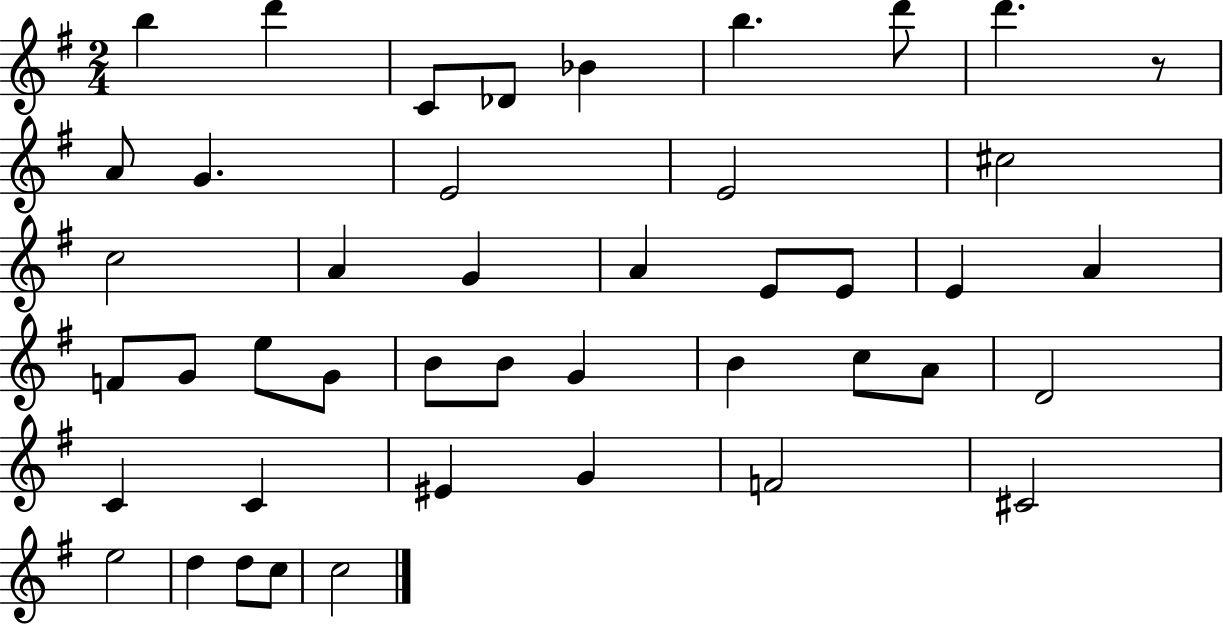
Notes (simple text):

B5/q D6/q C4/e Db4/e Bb4/q B5/q. D6/e D6/q. R/e A4/e G4/q. E4/h E4/h C#5/h C5/h A4/q G4/q A4/q E4/e E4/e E4/q A4/q F4/e G4/e E5/e G4/e B4/e B4/e G4/q B4/q C5/e A4/e D4/h C4/q C4/q E#4/q G4/q F4/h C#4/h E5/h D5/q D5/e C5/e C5/h